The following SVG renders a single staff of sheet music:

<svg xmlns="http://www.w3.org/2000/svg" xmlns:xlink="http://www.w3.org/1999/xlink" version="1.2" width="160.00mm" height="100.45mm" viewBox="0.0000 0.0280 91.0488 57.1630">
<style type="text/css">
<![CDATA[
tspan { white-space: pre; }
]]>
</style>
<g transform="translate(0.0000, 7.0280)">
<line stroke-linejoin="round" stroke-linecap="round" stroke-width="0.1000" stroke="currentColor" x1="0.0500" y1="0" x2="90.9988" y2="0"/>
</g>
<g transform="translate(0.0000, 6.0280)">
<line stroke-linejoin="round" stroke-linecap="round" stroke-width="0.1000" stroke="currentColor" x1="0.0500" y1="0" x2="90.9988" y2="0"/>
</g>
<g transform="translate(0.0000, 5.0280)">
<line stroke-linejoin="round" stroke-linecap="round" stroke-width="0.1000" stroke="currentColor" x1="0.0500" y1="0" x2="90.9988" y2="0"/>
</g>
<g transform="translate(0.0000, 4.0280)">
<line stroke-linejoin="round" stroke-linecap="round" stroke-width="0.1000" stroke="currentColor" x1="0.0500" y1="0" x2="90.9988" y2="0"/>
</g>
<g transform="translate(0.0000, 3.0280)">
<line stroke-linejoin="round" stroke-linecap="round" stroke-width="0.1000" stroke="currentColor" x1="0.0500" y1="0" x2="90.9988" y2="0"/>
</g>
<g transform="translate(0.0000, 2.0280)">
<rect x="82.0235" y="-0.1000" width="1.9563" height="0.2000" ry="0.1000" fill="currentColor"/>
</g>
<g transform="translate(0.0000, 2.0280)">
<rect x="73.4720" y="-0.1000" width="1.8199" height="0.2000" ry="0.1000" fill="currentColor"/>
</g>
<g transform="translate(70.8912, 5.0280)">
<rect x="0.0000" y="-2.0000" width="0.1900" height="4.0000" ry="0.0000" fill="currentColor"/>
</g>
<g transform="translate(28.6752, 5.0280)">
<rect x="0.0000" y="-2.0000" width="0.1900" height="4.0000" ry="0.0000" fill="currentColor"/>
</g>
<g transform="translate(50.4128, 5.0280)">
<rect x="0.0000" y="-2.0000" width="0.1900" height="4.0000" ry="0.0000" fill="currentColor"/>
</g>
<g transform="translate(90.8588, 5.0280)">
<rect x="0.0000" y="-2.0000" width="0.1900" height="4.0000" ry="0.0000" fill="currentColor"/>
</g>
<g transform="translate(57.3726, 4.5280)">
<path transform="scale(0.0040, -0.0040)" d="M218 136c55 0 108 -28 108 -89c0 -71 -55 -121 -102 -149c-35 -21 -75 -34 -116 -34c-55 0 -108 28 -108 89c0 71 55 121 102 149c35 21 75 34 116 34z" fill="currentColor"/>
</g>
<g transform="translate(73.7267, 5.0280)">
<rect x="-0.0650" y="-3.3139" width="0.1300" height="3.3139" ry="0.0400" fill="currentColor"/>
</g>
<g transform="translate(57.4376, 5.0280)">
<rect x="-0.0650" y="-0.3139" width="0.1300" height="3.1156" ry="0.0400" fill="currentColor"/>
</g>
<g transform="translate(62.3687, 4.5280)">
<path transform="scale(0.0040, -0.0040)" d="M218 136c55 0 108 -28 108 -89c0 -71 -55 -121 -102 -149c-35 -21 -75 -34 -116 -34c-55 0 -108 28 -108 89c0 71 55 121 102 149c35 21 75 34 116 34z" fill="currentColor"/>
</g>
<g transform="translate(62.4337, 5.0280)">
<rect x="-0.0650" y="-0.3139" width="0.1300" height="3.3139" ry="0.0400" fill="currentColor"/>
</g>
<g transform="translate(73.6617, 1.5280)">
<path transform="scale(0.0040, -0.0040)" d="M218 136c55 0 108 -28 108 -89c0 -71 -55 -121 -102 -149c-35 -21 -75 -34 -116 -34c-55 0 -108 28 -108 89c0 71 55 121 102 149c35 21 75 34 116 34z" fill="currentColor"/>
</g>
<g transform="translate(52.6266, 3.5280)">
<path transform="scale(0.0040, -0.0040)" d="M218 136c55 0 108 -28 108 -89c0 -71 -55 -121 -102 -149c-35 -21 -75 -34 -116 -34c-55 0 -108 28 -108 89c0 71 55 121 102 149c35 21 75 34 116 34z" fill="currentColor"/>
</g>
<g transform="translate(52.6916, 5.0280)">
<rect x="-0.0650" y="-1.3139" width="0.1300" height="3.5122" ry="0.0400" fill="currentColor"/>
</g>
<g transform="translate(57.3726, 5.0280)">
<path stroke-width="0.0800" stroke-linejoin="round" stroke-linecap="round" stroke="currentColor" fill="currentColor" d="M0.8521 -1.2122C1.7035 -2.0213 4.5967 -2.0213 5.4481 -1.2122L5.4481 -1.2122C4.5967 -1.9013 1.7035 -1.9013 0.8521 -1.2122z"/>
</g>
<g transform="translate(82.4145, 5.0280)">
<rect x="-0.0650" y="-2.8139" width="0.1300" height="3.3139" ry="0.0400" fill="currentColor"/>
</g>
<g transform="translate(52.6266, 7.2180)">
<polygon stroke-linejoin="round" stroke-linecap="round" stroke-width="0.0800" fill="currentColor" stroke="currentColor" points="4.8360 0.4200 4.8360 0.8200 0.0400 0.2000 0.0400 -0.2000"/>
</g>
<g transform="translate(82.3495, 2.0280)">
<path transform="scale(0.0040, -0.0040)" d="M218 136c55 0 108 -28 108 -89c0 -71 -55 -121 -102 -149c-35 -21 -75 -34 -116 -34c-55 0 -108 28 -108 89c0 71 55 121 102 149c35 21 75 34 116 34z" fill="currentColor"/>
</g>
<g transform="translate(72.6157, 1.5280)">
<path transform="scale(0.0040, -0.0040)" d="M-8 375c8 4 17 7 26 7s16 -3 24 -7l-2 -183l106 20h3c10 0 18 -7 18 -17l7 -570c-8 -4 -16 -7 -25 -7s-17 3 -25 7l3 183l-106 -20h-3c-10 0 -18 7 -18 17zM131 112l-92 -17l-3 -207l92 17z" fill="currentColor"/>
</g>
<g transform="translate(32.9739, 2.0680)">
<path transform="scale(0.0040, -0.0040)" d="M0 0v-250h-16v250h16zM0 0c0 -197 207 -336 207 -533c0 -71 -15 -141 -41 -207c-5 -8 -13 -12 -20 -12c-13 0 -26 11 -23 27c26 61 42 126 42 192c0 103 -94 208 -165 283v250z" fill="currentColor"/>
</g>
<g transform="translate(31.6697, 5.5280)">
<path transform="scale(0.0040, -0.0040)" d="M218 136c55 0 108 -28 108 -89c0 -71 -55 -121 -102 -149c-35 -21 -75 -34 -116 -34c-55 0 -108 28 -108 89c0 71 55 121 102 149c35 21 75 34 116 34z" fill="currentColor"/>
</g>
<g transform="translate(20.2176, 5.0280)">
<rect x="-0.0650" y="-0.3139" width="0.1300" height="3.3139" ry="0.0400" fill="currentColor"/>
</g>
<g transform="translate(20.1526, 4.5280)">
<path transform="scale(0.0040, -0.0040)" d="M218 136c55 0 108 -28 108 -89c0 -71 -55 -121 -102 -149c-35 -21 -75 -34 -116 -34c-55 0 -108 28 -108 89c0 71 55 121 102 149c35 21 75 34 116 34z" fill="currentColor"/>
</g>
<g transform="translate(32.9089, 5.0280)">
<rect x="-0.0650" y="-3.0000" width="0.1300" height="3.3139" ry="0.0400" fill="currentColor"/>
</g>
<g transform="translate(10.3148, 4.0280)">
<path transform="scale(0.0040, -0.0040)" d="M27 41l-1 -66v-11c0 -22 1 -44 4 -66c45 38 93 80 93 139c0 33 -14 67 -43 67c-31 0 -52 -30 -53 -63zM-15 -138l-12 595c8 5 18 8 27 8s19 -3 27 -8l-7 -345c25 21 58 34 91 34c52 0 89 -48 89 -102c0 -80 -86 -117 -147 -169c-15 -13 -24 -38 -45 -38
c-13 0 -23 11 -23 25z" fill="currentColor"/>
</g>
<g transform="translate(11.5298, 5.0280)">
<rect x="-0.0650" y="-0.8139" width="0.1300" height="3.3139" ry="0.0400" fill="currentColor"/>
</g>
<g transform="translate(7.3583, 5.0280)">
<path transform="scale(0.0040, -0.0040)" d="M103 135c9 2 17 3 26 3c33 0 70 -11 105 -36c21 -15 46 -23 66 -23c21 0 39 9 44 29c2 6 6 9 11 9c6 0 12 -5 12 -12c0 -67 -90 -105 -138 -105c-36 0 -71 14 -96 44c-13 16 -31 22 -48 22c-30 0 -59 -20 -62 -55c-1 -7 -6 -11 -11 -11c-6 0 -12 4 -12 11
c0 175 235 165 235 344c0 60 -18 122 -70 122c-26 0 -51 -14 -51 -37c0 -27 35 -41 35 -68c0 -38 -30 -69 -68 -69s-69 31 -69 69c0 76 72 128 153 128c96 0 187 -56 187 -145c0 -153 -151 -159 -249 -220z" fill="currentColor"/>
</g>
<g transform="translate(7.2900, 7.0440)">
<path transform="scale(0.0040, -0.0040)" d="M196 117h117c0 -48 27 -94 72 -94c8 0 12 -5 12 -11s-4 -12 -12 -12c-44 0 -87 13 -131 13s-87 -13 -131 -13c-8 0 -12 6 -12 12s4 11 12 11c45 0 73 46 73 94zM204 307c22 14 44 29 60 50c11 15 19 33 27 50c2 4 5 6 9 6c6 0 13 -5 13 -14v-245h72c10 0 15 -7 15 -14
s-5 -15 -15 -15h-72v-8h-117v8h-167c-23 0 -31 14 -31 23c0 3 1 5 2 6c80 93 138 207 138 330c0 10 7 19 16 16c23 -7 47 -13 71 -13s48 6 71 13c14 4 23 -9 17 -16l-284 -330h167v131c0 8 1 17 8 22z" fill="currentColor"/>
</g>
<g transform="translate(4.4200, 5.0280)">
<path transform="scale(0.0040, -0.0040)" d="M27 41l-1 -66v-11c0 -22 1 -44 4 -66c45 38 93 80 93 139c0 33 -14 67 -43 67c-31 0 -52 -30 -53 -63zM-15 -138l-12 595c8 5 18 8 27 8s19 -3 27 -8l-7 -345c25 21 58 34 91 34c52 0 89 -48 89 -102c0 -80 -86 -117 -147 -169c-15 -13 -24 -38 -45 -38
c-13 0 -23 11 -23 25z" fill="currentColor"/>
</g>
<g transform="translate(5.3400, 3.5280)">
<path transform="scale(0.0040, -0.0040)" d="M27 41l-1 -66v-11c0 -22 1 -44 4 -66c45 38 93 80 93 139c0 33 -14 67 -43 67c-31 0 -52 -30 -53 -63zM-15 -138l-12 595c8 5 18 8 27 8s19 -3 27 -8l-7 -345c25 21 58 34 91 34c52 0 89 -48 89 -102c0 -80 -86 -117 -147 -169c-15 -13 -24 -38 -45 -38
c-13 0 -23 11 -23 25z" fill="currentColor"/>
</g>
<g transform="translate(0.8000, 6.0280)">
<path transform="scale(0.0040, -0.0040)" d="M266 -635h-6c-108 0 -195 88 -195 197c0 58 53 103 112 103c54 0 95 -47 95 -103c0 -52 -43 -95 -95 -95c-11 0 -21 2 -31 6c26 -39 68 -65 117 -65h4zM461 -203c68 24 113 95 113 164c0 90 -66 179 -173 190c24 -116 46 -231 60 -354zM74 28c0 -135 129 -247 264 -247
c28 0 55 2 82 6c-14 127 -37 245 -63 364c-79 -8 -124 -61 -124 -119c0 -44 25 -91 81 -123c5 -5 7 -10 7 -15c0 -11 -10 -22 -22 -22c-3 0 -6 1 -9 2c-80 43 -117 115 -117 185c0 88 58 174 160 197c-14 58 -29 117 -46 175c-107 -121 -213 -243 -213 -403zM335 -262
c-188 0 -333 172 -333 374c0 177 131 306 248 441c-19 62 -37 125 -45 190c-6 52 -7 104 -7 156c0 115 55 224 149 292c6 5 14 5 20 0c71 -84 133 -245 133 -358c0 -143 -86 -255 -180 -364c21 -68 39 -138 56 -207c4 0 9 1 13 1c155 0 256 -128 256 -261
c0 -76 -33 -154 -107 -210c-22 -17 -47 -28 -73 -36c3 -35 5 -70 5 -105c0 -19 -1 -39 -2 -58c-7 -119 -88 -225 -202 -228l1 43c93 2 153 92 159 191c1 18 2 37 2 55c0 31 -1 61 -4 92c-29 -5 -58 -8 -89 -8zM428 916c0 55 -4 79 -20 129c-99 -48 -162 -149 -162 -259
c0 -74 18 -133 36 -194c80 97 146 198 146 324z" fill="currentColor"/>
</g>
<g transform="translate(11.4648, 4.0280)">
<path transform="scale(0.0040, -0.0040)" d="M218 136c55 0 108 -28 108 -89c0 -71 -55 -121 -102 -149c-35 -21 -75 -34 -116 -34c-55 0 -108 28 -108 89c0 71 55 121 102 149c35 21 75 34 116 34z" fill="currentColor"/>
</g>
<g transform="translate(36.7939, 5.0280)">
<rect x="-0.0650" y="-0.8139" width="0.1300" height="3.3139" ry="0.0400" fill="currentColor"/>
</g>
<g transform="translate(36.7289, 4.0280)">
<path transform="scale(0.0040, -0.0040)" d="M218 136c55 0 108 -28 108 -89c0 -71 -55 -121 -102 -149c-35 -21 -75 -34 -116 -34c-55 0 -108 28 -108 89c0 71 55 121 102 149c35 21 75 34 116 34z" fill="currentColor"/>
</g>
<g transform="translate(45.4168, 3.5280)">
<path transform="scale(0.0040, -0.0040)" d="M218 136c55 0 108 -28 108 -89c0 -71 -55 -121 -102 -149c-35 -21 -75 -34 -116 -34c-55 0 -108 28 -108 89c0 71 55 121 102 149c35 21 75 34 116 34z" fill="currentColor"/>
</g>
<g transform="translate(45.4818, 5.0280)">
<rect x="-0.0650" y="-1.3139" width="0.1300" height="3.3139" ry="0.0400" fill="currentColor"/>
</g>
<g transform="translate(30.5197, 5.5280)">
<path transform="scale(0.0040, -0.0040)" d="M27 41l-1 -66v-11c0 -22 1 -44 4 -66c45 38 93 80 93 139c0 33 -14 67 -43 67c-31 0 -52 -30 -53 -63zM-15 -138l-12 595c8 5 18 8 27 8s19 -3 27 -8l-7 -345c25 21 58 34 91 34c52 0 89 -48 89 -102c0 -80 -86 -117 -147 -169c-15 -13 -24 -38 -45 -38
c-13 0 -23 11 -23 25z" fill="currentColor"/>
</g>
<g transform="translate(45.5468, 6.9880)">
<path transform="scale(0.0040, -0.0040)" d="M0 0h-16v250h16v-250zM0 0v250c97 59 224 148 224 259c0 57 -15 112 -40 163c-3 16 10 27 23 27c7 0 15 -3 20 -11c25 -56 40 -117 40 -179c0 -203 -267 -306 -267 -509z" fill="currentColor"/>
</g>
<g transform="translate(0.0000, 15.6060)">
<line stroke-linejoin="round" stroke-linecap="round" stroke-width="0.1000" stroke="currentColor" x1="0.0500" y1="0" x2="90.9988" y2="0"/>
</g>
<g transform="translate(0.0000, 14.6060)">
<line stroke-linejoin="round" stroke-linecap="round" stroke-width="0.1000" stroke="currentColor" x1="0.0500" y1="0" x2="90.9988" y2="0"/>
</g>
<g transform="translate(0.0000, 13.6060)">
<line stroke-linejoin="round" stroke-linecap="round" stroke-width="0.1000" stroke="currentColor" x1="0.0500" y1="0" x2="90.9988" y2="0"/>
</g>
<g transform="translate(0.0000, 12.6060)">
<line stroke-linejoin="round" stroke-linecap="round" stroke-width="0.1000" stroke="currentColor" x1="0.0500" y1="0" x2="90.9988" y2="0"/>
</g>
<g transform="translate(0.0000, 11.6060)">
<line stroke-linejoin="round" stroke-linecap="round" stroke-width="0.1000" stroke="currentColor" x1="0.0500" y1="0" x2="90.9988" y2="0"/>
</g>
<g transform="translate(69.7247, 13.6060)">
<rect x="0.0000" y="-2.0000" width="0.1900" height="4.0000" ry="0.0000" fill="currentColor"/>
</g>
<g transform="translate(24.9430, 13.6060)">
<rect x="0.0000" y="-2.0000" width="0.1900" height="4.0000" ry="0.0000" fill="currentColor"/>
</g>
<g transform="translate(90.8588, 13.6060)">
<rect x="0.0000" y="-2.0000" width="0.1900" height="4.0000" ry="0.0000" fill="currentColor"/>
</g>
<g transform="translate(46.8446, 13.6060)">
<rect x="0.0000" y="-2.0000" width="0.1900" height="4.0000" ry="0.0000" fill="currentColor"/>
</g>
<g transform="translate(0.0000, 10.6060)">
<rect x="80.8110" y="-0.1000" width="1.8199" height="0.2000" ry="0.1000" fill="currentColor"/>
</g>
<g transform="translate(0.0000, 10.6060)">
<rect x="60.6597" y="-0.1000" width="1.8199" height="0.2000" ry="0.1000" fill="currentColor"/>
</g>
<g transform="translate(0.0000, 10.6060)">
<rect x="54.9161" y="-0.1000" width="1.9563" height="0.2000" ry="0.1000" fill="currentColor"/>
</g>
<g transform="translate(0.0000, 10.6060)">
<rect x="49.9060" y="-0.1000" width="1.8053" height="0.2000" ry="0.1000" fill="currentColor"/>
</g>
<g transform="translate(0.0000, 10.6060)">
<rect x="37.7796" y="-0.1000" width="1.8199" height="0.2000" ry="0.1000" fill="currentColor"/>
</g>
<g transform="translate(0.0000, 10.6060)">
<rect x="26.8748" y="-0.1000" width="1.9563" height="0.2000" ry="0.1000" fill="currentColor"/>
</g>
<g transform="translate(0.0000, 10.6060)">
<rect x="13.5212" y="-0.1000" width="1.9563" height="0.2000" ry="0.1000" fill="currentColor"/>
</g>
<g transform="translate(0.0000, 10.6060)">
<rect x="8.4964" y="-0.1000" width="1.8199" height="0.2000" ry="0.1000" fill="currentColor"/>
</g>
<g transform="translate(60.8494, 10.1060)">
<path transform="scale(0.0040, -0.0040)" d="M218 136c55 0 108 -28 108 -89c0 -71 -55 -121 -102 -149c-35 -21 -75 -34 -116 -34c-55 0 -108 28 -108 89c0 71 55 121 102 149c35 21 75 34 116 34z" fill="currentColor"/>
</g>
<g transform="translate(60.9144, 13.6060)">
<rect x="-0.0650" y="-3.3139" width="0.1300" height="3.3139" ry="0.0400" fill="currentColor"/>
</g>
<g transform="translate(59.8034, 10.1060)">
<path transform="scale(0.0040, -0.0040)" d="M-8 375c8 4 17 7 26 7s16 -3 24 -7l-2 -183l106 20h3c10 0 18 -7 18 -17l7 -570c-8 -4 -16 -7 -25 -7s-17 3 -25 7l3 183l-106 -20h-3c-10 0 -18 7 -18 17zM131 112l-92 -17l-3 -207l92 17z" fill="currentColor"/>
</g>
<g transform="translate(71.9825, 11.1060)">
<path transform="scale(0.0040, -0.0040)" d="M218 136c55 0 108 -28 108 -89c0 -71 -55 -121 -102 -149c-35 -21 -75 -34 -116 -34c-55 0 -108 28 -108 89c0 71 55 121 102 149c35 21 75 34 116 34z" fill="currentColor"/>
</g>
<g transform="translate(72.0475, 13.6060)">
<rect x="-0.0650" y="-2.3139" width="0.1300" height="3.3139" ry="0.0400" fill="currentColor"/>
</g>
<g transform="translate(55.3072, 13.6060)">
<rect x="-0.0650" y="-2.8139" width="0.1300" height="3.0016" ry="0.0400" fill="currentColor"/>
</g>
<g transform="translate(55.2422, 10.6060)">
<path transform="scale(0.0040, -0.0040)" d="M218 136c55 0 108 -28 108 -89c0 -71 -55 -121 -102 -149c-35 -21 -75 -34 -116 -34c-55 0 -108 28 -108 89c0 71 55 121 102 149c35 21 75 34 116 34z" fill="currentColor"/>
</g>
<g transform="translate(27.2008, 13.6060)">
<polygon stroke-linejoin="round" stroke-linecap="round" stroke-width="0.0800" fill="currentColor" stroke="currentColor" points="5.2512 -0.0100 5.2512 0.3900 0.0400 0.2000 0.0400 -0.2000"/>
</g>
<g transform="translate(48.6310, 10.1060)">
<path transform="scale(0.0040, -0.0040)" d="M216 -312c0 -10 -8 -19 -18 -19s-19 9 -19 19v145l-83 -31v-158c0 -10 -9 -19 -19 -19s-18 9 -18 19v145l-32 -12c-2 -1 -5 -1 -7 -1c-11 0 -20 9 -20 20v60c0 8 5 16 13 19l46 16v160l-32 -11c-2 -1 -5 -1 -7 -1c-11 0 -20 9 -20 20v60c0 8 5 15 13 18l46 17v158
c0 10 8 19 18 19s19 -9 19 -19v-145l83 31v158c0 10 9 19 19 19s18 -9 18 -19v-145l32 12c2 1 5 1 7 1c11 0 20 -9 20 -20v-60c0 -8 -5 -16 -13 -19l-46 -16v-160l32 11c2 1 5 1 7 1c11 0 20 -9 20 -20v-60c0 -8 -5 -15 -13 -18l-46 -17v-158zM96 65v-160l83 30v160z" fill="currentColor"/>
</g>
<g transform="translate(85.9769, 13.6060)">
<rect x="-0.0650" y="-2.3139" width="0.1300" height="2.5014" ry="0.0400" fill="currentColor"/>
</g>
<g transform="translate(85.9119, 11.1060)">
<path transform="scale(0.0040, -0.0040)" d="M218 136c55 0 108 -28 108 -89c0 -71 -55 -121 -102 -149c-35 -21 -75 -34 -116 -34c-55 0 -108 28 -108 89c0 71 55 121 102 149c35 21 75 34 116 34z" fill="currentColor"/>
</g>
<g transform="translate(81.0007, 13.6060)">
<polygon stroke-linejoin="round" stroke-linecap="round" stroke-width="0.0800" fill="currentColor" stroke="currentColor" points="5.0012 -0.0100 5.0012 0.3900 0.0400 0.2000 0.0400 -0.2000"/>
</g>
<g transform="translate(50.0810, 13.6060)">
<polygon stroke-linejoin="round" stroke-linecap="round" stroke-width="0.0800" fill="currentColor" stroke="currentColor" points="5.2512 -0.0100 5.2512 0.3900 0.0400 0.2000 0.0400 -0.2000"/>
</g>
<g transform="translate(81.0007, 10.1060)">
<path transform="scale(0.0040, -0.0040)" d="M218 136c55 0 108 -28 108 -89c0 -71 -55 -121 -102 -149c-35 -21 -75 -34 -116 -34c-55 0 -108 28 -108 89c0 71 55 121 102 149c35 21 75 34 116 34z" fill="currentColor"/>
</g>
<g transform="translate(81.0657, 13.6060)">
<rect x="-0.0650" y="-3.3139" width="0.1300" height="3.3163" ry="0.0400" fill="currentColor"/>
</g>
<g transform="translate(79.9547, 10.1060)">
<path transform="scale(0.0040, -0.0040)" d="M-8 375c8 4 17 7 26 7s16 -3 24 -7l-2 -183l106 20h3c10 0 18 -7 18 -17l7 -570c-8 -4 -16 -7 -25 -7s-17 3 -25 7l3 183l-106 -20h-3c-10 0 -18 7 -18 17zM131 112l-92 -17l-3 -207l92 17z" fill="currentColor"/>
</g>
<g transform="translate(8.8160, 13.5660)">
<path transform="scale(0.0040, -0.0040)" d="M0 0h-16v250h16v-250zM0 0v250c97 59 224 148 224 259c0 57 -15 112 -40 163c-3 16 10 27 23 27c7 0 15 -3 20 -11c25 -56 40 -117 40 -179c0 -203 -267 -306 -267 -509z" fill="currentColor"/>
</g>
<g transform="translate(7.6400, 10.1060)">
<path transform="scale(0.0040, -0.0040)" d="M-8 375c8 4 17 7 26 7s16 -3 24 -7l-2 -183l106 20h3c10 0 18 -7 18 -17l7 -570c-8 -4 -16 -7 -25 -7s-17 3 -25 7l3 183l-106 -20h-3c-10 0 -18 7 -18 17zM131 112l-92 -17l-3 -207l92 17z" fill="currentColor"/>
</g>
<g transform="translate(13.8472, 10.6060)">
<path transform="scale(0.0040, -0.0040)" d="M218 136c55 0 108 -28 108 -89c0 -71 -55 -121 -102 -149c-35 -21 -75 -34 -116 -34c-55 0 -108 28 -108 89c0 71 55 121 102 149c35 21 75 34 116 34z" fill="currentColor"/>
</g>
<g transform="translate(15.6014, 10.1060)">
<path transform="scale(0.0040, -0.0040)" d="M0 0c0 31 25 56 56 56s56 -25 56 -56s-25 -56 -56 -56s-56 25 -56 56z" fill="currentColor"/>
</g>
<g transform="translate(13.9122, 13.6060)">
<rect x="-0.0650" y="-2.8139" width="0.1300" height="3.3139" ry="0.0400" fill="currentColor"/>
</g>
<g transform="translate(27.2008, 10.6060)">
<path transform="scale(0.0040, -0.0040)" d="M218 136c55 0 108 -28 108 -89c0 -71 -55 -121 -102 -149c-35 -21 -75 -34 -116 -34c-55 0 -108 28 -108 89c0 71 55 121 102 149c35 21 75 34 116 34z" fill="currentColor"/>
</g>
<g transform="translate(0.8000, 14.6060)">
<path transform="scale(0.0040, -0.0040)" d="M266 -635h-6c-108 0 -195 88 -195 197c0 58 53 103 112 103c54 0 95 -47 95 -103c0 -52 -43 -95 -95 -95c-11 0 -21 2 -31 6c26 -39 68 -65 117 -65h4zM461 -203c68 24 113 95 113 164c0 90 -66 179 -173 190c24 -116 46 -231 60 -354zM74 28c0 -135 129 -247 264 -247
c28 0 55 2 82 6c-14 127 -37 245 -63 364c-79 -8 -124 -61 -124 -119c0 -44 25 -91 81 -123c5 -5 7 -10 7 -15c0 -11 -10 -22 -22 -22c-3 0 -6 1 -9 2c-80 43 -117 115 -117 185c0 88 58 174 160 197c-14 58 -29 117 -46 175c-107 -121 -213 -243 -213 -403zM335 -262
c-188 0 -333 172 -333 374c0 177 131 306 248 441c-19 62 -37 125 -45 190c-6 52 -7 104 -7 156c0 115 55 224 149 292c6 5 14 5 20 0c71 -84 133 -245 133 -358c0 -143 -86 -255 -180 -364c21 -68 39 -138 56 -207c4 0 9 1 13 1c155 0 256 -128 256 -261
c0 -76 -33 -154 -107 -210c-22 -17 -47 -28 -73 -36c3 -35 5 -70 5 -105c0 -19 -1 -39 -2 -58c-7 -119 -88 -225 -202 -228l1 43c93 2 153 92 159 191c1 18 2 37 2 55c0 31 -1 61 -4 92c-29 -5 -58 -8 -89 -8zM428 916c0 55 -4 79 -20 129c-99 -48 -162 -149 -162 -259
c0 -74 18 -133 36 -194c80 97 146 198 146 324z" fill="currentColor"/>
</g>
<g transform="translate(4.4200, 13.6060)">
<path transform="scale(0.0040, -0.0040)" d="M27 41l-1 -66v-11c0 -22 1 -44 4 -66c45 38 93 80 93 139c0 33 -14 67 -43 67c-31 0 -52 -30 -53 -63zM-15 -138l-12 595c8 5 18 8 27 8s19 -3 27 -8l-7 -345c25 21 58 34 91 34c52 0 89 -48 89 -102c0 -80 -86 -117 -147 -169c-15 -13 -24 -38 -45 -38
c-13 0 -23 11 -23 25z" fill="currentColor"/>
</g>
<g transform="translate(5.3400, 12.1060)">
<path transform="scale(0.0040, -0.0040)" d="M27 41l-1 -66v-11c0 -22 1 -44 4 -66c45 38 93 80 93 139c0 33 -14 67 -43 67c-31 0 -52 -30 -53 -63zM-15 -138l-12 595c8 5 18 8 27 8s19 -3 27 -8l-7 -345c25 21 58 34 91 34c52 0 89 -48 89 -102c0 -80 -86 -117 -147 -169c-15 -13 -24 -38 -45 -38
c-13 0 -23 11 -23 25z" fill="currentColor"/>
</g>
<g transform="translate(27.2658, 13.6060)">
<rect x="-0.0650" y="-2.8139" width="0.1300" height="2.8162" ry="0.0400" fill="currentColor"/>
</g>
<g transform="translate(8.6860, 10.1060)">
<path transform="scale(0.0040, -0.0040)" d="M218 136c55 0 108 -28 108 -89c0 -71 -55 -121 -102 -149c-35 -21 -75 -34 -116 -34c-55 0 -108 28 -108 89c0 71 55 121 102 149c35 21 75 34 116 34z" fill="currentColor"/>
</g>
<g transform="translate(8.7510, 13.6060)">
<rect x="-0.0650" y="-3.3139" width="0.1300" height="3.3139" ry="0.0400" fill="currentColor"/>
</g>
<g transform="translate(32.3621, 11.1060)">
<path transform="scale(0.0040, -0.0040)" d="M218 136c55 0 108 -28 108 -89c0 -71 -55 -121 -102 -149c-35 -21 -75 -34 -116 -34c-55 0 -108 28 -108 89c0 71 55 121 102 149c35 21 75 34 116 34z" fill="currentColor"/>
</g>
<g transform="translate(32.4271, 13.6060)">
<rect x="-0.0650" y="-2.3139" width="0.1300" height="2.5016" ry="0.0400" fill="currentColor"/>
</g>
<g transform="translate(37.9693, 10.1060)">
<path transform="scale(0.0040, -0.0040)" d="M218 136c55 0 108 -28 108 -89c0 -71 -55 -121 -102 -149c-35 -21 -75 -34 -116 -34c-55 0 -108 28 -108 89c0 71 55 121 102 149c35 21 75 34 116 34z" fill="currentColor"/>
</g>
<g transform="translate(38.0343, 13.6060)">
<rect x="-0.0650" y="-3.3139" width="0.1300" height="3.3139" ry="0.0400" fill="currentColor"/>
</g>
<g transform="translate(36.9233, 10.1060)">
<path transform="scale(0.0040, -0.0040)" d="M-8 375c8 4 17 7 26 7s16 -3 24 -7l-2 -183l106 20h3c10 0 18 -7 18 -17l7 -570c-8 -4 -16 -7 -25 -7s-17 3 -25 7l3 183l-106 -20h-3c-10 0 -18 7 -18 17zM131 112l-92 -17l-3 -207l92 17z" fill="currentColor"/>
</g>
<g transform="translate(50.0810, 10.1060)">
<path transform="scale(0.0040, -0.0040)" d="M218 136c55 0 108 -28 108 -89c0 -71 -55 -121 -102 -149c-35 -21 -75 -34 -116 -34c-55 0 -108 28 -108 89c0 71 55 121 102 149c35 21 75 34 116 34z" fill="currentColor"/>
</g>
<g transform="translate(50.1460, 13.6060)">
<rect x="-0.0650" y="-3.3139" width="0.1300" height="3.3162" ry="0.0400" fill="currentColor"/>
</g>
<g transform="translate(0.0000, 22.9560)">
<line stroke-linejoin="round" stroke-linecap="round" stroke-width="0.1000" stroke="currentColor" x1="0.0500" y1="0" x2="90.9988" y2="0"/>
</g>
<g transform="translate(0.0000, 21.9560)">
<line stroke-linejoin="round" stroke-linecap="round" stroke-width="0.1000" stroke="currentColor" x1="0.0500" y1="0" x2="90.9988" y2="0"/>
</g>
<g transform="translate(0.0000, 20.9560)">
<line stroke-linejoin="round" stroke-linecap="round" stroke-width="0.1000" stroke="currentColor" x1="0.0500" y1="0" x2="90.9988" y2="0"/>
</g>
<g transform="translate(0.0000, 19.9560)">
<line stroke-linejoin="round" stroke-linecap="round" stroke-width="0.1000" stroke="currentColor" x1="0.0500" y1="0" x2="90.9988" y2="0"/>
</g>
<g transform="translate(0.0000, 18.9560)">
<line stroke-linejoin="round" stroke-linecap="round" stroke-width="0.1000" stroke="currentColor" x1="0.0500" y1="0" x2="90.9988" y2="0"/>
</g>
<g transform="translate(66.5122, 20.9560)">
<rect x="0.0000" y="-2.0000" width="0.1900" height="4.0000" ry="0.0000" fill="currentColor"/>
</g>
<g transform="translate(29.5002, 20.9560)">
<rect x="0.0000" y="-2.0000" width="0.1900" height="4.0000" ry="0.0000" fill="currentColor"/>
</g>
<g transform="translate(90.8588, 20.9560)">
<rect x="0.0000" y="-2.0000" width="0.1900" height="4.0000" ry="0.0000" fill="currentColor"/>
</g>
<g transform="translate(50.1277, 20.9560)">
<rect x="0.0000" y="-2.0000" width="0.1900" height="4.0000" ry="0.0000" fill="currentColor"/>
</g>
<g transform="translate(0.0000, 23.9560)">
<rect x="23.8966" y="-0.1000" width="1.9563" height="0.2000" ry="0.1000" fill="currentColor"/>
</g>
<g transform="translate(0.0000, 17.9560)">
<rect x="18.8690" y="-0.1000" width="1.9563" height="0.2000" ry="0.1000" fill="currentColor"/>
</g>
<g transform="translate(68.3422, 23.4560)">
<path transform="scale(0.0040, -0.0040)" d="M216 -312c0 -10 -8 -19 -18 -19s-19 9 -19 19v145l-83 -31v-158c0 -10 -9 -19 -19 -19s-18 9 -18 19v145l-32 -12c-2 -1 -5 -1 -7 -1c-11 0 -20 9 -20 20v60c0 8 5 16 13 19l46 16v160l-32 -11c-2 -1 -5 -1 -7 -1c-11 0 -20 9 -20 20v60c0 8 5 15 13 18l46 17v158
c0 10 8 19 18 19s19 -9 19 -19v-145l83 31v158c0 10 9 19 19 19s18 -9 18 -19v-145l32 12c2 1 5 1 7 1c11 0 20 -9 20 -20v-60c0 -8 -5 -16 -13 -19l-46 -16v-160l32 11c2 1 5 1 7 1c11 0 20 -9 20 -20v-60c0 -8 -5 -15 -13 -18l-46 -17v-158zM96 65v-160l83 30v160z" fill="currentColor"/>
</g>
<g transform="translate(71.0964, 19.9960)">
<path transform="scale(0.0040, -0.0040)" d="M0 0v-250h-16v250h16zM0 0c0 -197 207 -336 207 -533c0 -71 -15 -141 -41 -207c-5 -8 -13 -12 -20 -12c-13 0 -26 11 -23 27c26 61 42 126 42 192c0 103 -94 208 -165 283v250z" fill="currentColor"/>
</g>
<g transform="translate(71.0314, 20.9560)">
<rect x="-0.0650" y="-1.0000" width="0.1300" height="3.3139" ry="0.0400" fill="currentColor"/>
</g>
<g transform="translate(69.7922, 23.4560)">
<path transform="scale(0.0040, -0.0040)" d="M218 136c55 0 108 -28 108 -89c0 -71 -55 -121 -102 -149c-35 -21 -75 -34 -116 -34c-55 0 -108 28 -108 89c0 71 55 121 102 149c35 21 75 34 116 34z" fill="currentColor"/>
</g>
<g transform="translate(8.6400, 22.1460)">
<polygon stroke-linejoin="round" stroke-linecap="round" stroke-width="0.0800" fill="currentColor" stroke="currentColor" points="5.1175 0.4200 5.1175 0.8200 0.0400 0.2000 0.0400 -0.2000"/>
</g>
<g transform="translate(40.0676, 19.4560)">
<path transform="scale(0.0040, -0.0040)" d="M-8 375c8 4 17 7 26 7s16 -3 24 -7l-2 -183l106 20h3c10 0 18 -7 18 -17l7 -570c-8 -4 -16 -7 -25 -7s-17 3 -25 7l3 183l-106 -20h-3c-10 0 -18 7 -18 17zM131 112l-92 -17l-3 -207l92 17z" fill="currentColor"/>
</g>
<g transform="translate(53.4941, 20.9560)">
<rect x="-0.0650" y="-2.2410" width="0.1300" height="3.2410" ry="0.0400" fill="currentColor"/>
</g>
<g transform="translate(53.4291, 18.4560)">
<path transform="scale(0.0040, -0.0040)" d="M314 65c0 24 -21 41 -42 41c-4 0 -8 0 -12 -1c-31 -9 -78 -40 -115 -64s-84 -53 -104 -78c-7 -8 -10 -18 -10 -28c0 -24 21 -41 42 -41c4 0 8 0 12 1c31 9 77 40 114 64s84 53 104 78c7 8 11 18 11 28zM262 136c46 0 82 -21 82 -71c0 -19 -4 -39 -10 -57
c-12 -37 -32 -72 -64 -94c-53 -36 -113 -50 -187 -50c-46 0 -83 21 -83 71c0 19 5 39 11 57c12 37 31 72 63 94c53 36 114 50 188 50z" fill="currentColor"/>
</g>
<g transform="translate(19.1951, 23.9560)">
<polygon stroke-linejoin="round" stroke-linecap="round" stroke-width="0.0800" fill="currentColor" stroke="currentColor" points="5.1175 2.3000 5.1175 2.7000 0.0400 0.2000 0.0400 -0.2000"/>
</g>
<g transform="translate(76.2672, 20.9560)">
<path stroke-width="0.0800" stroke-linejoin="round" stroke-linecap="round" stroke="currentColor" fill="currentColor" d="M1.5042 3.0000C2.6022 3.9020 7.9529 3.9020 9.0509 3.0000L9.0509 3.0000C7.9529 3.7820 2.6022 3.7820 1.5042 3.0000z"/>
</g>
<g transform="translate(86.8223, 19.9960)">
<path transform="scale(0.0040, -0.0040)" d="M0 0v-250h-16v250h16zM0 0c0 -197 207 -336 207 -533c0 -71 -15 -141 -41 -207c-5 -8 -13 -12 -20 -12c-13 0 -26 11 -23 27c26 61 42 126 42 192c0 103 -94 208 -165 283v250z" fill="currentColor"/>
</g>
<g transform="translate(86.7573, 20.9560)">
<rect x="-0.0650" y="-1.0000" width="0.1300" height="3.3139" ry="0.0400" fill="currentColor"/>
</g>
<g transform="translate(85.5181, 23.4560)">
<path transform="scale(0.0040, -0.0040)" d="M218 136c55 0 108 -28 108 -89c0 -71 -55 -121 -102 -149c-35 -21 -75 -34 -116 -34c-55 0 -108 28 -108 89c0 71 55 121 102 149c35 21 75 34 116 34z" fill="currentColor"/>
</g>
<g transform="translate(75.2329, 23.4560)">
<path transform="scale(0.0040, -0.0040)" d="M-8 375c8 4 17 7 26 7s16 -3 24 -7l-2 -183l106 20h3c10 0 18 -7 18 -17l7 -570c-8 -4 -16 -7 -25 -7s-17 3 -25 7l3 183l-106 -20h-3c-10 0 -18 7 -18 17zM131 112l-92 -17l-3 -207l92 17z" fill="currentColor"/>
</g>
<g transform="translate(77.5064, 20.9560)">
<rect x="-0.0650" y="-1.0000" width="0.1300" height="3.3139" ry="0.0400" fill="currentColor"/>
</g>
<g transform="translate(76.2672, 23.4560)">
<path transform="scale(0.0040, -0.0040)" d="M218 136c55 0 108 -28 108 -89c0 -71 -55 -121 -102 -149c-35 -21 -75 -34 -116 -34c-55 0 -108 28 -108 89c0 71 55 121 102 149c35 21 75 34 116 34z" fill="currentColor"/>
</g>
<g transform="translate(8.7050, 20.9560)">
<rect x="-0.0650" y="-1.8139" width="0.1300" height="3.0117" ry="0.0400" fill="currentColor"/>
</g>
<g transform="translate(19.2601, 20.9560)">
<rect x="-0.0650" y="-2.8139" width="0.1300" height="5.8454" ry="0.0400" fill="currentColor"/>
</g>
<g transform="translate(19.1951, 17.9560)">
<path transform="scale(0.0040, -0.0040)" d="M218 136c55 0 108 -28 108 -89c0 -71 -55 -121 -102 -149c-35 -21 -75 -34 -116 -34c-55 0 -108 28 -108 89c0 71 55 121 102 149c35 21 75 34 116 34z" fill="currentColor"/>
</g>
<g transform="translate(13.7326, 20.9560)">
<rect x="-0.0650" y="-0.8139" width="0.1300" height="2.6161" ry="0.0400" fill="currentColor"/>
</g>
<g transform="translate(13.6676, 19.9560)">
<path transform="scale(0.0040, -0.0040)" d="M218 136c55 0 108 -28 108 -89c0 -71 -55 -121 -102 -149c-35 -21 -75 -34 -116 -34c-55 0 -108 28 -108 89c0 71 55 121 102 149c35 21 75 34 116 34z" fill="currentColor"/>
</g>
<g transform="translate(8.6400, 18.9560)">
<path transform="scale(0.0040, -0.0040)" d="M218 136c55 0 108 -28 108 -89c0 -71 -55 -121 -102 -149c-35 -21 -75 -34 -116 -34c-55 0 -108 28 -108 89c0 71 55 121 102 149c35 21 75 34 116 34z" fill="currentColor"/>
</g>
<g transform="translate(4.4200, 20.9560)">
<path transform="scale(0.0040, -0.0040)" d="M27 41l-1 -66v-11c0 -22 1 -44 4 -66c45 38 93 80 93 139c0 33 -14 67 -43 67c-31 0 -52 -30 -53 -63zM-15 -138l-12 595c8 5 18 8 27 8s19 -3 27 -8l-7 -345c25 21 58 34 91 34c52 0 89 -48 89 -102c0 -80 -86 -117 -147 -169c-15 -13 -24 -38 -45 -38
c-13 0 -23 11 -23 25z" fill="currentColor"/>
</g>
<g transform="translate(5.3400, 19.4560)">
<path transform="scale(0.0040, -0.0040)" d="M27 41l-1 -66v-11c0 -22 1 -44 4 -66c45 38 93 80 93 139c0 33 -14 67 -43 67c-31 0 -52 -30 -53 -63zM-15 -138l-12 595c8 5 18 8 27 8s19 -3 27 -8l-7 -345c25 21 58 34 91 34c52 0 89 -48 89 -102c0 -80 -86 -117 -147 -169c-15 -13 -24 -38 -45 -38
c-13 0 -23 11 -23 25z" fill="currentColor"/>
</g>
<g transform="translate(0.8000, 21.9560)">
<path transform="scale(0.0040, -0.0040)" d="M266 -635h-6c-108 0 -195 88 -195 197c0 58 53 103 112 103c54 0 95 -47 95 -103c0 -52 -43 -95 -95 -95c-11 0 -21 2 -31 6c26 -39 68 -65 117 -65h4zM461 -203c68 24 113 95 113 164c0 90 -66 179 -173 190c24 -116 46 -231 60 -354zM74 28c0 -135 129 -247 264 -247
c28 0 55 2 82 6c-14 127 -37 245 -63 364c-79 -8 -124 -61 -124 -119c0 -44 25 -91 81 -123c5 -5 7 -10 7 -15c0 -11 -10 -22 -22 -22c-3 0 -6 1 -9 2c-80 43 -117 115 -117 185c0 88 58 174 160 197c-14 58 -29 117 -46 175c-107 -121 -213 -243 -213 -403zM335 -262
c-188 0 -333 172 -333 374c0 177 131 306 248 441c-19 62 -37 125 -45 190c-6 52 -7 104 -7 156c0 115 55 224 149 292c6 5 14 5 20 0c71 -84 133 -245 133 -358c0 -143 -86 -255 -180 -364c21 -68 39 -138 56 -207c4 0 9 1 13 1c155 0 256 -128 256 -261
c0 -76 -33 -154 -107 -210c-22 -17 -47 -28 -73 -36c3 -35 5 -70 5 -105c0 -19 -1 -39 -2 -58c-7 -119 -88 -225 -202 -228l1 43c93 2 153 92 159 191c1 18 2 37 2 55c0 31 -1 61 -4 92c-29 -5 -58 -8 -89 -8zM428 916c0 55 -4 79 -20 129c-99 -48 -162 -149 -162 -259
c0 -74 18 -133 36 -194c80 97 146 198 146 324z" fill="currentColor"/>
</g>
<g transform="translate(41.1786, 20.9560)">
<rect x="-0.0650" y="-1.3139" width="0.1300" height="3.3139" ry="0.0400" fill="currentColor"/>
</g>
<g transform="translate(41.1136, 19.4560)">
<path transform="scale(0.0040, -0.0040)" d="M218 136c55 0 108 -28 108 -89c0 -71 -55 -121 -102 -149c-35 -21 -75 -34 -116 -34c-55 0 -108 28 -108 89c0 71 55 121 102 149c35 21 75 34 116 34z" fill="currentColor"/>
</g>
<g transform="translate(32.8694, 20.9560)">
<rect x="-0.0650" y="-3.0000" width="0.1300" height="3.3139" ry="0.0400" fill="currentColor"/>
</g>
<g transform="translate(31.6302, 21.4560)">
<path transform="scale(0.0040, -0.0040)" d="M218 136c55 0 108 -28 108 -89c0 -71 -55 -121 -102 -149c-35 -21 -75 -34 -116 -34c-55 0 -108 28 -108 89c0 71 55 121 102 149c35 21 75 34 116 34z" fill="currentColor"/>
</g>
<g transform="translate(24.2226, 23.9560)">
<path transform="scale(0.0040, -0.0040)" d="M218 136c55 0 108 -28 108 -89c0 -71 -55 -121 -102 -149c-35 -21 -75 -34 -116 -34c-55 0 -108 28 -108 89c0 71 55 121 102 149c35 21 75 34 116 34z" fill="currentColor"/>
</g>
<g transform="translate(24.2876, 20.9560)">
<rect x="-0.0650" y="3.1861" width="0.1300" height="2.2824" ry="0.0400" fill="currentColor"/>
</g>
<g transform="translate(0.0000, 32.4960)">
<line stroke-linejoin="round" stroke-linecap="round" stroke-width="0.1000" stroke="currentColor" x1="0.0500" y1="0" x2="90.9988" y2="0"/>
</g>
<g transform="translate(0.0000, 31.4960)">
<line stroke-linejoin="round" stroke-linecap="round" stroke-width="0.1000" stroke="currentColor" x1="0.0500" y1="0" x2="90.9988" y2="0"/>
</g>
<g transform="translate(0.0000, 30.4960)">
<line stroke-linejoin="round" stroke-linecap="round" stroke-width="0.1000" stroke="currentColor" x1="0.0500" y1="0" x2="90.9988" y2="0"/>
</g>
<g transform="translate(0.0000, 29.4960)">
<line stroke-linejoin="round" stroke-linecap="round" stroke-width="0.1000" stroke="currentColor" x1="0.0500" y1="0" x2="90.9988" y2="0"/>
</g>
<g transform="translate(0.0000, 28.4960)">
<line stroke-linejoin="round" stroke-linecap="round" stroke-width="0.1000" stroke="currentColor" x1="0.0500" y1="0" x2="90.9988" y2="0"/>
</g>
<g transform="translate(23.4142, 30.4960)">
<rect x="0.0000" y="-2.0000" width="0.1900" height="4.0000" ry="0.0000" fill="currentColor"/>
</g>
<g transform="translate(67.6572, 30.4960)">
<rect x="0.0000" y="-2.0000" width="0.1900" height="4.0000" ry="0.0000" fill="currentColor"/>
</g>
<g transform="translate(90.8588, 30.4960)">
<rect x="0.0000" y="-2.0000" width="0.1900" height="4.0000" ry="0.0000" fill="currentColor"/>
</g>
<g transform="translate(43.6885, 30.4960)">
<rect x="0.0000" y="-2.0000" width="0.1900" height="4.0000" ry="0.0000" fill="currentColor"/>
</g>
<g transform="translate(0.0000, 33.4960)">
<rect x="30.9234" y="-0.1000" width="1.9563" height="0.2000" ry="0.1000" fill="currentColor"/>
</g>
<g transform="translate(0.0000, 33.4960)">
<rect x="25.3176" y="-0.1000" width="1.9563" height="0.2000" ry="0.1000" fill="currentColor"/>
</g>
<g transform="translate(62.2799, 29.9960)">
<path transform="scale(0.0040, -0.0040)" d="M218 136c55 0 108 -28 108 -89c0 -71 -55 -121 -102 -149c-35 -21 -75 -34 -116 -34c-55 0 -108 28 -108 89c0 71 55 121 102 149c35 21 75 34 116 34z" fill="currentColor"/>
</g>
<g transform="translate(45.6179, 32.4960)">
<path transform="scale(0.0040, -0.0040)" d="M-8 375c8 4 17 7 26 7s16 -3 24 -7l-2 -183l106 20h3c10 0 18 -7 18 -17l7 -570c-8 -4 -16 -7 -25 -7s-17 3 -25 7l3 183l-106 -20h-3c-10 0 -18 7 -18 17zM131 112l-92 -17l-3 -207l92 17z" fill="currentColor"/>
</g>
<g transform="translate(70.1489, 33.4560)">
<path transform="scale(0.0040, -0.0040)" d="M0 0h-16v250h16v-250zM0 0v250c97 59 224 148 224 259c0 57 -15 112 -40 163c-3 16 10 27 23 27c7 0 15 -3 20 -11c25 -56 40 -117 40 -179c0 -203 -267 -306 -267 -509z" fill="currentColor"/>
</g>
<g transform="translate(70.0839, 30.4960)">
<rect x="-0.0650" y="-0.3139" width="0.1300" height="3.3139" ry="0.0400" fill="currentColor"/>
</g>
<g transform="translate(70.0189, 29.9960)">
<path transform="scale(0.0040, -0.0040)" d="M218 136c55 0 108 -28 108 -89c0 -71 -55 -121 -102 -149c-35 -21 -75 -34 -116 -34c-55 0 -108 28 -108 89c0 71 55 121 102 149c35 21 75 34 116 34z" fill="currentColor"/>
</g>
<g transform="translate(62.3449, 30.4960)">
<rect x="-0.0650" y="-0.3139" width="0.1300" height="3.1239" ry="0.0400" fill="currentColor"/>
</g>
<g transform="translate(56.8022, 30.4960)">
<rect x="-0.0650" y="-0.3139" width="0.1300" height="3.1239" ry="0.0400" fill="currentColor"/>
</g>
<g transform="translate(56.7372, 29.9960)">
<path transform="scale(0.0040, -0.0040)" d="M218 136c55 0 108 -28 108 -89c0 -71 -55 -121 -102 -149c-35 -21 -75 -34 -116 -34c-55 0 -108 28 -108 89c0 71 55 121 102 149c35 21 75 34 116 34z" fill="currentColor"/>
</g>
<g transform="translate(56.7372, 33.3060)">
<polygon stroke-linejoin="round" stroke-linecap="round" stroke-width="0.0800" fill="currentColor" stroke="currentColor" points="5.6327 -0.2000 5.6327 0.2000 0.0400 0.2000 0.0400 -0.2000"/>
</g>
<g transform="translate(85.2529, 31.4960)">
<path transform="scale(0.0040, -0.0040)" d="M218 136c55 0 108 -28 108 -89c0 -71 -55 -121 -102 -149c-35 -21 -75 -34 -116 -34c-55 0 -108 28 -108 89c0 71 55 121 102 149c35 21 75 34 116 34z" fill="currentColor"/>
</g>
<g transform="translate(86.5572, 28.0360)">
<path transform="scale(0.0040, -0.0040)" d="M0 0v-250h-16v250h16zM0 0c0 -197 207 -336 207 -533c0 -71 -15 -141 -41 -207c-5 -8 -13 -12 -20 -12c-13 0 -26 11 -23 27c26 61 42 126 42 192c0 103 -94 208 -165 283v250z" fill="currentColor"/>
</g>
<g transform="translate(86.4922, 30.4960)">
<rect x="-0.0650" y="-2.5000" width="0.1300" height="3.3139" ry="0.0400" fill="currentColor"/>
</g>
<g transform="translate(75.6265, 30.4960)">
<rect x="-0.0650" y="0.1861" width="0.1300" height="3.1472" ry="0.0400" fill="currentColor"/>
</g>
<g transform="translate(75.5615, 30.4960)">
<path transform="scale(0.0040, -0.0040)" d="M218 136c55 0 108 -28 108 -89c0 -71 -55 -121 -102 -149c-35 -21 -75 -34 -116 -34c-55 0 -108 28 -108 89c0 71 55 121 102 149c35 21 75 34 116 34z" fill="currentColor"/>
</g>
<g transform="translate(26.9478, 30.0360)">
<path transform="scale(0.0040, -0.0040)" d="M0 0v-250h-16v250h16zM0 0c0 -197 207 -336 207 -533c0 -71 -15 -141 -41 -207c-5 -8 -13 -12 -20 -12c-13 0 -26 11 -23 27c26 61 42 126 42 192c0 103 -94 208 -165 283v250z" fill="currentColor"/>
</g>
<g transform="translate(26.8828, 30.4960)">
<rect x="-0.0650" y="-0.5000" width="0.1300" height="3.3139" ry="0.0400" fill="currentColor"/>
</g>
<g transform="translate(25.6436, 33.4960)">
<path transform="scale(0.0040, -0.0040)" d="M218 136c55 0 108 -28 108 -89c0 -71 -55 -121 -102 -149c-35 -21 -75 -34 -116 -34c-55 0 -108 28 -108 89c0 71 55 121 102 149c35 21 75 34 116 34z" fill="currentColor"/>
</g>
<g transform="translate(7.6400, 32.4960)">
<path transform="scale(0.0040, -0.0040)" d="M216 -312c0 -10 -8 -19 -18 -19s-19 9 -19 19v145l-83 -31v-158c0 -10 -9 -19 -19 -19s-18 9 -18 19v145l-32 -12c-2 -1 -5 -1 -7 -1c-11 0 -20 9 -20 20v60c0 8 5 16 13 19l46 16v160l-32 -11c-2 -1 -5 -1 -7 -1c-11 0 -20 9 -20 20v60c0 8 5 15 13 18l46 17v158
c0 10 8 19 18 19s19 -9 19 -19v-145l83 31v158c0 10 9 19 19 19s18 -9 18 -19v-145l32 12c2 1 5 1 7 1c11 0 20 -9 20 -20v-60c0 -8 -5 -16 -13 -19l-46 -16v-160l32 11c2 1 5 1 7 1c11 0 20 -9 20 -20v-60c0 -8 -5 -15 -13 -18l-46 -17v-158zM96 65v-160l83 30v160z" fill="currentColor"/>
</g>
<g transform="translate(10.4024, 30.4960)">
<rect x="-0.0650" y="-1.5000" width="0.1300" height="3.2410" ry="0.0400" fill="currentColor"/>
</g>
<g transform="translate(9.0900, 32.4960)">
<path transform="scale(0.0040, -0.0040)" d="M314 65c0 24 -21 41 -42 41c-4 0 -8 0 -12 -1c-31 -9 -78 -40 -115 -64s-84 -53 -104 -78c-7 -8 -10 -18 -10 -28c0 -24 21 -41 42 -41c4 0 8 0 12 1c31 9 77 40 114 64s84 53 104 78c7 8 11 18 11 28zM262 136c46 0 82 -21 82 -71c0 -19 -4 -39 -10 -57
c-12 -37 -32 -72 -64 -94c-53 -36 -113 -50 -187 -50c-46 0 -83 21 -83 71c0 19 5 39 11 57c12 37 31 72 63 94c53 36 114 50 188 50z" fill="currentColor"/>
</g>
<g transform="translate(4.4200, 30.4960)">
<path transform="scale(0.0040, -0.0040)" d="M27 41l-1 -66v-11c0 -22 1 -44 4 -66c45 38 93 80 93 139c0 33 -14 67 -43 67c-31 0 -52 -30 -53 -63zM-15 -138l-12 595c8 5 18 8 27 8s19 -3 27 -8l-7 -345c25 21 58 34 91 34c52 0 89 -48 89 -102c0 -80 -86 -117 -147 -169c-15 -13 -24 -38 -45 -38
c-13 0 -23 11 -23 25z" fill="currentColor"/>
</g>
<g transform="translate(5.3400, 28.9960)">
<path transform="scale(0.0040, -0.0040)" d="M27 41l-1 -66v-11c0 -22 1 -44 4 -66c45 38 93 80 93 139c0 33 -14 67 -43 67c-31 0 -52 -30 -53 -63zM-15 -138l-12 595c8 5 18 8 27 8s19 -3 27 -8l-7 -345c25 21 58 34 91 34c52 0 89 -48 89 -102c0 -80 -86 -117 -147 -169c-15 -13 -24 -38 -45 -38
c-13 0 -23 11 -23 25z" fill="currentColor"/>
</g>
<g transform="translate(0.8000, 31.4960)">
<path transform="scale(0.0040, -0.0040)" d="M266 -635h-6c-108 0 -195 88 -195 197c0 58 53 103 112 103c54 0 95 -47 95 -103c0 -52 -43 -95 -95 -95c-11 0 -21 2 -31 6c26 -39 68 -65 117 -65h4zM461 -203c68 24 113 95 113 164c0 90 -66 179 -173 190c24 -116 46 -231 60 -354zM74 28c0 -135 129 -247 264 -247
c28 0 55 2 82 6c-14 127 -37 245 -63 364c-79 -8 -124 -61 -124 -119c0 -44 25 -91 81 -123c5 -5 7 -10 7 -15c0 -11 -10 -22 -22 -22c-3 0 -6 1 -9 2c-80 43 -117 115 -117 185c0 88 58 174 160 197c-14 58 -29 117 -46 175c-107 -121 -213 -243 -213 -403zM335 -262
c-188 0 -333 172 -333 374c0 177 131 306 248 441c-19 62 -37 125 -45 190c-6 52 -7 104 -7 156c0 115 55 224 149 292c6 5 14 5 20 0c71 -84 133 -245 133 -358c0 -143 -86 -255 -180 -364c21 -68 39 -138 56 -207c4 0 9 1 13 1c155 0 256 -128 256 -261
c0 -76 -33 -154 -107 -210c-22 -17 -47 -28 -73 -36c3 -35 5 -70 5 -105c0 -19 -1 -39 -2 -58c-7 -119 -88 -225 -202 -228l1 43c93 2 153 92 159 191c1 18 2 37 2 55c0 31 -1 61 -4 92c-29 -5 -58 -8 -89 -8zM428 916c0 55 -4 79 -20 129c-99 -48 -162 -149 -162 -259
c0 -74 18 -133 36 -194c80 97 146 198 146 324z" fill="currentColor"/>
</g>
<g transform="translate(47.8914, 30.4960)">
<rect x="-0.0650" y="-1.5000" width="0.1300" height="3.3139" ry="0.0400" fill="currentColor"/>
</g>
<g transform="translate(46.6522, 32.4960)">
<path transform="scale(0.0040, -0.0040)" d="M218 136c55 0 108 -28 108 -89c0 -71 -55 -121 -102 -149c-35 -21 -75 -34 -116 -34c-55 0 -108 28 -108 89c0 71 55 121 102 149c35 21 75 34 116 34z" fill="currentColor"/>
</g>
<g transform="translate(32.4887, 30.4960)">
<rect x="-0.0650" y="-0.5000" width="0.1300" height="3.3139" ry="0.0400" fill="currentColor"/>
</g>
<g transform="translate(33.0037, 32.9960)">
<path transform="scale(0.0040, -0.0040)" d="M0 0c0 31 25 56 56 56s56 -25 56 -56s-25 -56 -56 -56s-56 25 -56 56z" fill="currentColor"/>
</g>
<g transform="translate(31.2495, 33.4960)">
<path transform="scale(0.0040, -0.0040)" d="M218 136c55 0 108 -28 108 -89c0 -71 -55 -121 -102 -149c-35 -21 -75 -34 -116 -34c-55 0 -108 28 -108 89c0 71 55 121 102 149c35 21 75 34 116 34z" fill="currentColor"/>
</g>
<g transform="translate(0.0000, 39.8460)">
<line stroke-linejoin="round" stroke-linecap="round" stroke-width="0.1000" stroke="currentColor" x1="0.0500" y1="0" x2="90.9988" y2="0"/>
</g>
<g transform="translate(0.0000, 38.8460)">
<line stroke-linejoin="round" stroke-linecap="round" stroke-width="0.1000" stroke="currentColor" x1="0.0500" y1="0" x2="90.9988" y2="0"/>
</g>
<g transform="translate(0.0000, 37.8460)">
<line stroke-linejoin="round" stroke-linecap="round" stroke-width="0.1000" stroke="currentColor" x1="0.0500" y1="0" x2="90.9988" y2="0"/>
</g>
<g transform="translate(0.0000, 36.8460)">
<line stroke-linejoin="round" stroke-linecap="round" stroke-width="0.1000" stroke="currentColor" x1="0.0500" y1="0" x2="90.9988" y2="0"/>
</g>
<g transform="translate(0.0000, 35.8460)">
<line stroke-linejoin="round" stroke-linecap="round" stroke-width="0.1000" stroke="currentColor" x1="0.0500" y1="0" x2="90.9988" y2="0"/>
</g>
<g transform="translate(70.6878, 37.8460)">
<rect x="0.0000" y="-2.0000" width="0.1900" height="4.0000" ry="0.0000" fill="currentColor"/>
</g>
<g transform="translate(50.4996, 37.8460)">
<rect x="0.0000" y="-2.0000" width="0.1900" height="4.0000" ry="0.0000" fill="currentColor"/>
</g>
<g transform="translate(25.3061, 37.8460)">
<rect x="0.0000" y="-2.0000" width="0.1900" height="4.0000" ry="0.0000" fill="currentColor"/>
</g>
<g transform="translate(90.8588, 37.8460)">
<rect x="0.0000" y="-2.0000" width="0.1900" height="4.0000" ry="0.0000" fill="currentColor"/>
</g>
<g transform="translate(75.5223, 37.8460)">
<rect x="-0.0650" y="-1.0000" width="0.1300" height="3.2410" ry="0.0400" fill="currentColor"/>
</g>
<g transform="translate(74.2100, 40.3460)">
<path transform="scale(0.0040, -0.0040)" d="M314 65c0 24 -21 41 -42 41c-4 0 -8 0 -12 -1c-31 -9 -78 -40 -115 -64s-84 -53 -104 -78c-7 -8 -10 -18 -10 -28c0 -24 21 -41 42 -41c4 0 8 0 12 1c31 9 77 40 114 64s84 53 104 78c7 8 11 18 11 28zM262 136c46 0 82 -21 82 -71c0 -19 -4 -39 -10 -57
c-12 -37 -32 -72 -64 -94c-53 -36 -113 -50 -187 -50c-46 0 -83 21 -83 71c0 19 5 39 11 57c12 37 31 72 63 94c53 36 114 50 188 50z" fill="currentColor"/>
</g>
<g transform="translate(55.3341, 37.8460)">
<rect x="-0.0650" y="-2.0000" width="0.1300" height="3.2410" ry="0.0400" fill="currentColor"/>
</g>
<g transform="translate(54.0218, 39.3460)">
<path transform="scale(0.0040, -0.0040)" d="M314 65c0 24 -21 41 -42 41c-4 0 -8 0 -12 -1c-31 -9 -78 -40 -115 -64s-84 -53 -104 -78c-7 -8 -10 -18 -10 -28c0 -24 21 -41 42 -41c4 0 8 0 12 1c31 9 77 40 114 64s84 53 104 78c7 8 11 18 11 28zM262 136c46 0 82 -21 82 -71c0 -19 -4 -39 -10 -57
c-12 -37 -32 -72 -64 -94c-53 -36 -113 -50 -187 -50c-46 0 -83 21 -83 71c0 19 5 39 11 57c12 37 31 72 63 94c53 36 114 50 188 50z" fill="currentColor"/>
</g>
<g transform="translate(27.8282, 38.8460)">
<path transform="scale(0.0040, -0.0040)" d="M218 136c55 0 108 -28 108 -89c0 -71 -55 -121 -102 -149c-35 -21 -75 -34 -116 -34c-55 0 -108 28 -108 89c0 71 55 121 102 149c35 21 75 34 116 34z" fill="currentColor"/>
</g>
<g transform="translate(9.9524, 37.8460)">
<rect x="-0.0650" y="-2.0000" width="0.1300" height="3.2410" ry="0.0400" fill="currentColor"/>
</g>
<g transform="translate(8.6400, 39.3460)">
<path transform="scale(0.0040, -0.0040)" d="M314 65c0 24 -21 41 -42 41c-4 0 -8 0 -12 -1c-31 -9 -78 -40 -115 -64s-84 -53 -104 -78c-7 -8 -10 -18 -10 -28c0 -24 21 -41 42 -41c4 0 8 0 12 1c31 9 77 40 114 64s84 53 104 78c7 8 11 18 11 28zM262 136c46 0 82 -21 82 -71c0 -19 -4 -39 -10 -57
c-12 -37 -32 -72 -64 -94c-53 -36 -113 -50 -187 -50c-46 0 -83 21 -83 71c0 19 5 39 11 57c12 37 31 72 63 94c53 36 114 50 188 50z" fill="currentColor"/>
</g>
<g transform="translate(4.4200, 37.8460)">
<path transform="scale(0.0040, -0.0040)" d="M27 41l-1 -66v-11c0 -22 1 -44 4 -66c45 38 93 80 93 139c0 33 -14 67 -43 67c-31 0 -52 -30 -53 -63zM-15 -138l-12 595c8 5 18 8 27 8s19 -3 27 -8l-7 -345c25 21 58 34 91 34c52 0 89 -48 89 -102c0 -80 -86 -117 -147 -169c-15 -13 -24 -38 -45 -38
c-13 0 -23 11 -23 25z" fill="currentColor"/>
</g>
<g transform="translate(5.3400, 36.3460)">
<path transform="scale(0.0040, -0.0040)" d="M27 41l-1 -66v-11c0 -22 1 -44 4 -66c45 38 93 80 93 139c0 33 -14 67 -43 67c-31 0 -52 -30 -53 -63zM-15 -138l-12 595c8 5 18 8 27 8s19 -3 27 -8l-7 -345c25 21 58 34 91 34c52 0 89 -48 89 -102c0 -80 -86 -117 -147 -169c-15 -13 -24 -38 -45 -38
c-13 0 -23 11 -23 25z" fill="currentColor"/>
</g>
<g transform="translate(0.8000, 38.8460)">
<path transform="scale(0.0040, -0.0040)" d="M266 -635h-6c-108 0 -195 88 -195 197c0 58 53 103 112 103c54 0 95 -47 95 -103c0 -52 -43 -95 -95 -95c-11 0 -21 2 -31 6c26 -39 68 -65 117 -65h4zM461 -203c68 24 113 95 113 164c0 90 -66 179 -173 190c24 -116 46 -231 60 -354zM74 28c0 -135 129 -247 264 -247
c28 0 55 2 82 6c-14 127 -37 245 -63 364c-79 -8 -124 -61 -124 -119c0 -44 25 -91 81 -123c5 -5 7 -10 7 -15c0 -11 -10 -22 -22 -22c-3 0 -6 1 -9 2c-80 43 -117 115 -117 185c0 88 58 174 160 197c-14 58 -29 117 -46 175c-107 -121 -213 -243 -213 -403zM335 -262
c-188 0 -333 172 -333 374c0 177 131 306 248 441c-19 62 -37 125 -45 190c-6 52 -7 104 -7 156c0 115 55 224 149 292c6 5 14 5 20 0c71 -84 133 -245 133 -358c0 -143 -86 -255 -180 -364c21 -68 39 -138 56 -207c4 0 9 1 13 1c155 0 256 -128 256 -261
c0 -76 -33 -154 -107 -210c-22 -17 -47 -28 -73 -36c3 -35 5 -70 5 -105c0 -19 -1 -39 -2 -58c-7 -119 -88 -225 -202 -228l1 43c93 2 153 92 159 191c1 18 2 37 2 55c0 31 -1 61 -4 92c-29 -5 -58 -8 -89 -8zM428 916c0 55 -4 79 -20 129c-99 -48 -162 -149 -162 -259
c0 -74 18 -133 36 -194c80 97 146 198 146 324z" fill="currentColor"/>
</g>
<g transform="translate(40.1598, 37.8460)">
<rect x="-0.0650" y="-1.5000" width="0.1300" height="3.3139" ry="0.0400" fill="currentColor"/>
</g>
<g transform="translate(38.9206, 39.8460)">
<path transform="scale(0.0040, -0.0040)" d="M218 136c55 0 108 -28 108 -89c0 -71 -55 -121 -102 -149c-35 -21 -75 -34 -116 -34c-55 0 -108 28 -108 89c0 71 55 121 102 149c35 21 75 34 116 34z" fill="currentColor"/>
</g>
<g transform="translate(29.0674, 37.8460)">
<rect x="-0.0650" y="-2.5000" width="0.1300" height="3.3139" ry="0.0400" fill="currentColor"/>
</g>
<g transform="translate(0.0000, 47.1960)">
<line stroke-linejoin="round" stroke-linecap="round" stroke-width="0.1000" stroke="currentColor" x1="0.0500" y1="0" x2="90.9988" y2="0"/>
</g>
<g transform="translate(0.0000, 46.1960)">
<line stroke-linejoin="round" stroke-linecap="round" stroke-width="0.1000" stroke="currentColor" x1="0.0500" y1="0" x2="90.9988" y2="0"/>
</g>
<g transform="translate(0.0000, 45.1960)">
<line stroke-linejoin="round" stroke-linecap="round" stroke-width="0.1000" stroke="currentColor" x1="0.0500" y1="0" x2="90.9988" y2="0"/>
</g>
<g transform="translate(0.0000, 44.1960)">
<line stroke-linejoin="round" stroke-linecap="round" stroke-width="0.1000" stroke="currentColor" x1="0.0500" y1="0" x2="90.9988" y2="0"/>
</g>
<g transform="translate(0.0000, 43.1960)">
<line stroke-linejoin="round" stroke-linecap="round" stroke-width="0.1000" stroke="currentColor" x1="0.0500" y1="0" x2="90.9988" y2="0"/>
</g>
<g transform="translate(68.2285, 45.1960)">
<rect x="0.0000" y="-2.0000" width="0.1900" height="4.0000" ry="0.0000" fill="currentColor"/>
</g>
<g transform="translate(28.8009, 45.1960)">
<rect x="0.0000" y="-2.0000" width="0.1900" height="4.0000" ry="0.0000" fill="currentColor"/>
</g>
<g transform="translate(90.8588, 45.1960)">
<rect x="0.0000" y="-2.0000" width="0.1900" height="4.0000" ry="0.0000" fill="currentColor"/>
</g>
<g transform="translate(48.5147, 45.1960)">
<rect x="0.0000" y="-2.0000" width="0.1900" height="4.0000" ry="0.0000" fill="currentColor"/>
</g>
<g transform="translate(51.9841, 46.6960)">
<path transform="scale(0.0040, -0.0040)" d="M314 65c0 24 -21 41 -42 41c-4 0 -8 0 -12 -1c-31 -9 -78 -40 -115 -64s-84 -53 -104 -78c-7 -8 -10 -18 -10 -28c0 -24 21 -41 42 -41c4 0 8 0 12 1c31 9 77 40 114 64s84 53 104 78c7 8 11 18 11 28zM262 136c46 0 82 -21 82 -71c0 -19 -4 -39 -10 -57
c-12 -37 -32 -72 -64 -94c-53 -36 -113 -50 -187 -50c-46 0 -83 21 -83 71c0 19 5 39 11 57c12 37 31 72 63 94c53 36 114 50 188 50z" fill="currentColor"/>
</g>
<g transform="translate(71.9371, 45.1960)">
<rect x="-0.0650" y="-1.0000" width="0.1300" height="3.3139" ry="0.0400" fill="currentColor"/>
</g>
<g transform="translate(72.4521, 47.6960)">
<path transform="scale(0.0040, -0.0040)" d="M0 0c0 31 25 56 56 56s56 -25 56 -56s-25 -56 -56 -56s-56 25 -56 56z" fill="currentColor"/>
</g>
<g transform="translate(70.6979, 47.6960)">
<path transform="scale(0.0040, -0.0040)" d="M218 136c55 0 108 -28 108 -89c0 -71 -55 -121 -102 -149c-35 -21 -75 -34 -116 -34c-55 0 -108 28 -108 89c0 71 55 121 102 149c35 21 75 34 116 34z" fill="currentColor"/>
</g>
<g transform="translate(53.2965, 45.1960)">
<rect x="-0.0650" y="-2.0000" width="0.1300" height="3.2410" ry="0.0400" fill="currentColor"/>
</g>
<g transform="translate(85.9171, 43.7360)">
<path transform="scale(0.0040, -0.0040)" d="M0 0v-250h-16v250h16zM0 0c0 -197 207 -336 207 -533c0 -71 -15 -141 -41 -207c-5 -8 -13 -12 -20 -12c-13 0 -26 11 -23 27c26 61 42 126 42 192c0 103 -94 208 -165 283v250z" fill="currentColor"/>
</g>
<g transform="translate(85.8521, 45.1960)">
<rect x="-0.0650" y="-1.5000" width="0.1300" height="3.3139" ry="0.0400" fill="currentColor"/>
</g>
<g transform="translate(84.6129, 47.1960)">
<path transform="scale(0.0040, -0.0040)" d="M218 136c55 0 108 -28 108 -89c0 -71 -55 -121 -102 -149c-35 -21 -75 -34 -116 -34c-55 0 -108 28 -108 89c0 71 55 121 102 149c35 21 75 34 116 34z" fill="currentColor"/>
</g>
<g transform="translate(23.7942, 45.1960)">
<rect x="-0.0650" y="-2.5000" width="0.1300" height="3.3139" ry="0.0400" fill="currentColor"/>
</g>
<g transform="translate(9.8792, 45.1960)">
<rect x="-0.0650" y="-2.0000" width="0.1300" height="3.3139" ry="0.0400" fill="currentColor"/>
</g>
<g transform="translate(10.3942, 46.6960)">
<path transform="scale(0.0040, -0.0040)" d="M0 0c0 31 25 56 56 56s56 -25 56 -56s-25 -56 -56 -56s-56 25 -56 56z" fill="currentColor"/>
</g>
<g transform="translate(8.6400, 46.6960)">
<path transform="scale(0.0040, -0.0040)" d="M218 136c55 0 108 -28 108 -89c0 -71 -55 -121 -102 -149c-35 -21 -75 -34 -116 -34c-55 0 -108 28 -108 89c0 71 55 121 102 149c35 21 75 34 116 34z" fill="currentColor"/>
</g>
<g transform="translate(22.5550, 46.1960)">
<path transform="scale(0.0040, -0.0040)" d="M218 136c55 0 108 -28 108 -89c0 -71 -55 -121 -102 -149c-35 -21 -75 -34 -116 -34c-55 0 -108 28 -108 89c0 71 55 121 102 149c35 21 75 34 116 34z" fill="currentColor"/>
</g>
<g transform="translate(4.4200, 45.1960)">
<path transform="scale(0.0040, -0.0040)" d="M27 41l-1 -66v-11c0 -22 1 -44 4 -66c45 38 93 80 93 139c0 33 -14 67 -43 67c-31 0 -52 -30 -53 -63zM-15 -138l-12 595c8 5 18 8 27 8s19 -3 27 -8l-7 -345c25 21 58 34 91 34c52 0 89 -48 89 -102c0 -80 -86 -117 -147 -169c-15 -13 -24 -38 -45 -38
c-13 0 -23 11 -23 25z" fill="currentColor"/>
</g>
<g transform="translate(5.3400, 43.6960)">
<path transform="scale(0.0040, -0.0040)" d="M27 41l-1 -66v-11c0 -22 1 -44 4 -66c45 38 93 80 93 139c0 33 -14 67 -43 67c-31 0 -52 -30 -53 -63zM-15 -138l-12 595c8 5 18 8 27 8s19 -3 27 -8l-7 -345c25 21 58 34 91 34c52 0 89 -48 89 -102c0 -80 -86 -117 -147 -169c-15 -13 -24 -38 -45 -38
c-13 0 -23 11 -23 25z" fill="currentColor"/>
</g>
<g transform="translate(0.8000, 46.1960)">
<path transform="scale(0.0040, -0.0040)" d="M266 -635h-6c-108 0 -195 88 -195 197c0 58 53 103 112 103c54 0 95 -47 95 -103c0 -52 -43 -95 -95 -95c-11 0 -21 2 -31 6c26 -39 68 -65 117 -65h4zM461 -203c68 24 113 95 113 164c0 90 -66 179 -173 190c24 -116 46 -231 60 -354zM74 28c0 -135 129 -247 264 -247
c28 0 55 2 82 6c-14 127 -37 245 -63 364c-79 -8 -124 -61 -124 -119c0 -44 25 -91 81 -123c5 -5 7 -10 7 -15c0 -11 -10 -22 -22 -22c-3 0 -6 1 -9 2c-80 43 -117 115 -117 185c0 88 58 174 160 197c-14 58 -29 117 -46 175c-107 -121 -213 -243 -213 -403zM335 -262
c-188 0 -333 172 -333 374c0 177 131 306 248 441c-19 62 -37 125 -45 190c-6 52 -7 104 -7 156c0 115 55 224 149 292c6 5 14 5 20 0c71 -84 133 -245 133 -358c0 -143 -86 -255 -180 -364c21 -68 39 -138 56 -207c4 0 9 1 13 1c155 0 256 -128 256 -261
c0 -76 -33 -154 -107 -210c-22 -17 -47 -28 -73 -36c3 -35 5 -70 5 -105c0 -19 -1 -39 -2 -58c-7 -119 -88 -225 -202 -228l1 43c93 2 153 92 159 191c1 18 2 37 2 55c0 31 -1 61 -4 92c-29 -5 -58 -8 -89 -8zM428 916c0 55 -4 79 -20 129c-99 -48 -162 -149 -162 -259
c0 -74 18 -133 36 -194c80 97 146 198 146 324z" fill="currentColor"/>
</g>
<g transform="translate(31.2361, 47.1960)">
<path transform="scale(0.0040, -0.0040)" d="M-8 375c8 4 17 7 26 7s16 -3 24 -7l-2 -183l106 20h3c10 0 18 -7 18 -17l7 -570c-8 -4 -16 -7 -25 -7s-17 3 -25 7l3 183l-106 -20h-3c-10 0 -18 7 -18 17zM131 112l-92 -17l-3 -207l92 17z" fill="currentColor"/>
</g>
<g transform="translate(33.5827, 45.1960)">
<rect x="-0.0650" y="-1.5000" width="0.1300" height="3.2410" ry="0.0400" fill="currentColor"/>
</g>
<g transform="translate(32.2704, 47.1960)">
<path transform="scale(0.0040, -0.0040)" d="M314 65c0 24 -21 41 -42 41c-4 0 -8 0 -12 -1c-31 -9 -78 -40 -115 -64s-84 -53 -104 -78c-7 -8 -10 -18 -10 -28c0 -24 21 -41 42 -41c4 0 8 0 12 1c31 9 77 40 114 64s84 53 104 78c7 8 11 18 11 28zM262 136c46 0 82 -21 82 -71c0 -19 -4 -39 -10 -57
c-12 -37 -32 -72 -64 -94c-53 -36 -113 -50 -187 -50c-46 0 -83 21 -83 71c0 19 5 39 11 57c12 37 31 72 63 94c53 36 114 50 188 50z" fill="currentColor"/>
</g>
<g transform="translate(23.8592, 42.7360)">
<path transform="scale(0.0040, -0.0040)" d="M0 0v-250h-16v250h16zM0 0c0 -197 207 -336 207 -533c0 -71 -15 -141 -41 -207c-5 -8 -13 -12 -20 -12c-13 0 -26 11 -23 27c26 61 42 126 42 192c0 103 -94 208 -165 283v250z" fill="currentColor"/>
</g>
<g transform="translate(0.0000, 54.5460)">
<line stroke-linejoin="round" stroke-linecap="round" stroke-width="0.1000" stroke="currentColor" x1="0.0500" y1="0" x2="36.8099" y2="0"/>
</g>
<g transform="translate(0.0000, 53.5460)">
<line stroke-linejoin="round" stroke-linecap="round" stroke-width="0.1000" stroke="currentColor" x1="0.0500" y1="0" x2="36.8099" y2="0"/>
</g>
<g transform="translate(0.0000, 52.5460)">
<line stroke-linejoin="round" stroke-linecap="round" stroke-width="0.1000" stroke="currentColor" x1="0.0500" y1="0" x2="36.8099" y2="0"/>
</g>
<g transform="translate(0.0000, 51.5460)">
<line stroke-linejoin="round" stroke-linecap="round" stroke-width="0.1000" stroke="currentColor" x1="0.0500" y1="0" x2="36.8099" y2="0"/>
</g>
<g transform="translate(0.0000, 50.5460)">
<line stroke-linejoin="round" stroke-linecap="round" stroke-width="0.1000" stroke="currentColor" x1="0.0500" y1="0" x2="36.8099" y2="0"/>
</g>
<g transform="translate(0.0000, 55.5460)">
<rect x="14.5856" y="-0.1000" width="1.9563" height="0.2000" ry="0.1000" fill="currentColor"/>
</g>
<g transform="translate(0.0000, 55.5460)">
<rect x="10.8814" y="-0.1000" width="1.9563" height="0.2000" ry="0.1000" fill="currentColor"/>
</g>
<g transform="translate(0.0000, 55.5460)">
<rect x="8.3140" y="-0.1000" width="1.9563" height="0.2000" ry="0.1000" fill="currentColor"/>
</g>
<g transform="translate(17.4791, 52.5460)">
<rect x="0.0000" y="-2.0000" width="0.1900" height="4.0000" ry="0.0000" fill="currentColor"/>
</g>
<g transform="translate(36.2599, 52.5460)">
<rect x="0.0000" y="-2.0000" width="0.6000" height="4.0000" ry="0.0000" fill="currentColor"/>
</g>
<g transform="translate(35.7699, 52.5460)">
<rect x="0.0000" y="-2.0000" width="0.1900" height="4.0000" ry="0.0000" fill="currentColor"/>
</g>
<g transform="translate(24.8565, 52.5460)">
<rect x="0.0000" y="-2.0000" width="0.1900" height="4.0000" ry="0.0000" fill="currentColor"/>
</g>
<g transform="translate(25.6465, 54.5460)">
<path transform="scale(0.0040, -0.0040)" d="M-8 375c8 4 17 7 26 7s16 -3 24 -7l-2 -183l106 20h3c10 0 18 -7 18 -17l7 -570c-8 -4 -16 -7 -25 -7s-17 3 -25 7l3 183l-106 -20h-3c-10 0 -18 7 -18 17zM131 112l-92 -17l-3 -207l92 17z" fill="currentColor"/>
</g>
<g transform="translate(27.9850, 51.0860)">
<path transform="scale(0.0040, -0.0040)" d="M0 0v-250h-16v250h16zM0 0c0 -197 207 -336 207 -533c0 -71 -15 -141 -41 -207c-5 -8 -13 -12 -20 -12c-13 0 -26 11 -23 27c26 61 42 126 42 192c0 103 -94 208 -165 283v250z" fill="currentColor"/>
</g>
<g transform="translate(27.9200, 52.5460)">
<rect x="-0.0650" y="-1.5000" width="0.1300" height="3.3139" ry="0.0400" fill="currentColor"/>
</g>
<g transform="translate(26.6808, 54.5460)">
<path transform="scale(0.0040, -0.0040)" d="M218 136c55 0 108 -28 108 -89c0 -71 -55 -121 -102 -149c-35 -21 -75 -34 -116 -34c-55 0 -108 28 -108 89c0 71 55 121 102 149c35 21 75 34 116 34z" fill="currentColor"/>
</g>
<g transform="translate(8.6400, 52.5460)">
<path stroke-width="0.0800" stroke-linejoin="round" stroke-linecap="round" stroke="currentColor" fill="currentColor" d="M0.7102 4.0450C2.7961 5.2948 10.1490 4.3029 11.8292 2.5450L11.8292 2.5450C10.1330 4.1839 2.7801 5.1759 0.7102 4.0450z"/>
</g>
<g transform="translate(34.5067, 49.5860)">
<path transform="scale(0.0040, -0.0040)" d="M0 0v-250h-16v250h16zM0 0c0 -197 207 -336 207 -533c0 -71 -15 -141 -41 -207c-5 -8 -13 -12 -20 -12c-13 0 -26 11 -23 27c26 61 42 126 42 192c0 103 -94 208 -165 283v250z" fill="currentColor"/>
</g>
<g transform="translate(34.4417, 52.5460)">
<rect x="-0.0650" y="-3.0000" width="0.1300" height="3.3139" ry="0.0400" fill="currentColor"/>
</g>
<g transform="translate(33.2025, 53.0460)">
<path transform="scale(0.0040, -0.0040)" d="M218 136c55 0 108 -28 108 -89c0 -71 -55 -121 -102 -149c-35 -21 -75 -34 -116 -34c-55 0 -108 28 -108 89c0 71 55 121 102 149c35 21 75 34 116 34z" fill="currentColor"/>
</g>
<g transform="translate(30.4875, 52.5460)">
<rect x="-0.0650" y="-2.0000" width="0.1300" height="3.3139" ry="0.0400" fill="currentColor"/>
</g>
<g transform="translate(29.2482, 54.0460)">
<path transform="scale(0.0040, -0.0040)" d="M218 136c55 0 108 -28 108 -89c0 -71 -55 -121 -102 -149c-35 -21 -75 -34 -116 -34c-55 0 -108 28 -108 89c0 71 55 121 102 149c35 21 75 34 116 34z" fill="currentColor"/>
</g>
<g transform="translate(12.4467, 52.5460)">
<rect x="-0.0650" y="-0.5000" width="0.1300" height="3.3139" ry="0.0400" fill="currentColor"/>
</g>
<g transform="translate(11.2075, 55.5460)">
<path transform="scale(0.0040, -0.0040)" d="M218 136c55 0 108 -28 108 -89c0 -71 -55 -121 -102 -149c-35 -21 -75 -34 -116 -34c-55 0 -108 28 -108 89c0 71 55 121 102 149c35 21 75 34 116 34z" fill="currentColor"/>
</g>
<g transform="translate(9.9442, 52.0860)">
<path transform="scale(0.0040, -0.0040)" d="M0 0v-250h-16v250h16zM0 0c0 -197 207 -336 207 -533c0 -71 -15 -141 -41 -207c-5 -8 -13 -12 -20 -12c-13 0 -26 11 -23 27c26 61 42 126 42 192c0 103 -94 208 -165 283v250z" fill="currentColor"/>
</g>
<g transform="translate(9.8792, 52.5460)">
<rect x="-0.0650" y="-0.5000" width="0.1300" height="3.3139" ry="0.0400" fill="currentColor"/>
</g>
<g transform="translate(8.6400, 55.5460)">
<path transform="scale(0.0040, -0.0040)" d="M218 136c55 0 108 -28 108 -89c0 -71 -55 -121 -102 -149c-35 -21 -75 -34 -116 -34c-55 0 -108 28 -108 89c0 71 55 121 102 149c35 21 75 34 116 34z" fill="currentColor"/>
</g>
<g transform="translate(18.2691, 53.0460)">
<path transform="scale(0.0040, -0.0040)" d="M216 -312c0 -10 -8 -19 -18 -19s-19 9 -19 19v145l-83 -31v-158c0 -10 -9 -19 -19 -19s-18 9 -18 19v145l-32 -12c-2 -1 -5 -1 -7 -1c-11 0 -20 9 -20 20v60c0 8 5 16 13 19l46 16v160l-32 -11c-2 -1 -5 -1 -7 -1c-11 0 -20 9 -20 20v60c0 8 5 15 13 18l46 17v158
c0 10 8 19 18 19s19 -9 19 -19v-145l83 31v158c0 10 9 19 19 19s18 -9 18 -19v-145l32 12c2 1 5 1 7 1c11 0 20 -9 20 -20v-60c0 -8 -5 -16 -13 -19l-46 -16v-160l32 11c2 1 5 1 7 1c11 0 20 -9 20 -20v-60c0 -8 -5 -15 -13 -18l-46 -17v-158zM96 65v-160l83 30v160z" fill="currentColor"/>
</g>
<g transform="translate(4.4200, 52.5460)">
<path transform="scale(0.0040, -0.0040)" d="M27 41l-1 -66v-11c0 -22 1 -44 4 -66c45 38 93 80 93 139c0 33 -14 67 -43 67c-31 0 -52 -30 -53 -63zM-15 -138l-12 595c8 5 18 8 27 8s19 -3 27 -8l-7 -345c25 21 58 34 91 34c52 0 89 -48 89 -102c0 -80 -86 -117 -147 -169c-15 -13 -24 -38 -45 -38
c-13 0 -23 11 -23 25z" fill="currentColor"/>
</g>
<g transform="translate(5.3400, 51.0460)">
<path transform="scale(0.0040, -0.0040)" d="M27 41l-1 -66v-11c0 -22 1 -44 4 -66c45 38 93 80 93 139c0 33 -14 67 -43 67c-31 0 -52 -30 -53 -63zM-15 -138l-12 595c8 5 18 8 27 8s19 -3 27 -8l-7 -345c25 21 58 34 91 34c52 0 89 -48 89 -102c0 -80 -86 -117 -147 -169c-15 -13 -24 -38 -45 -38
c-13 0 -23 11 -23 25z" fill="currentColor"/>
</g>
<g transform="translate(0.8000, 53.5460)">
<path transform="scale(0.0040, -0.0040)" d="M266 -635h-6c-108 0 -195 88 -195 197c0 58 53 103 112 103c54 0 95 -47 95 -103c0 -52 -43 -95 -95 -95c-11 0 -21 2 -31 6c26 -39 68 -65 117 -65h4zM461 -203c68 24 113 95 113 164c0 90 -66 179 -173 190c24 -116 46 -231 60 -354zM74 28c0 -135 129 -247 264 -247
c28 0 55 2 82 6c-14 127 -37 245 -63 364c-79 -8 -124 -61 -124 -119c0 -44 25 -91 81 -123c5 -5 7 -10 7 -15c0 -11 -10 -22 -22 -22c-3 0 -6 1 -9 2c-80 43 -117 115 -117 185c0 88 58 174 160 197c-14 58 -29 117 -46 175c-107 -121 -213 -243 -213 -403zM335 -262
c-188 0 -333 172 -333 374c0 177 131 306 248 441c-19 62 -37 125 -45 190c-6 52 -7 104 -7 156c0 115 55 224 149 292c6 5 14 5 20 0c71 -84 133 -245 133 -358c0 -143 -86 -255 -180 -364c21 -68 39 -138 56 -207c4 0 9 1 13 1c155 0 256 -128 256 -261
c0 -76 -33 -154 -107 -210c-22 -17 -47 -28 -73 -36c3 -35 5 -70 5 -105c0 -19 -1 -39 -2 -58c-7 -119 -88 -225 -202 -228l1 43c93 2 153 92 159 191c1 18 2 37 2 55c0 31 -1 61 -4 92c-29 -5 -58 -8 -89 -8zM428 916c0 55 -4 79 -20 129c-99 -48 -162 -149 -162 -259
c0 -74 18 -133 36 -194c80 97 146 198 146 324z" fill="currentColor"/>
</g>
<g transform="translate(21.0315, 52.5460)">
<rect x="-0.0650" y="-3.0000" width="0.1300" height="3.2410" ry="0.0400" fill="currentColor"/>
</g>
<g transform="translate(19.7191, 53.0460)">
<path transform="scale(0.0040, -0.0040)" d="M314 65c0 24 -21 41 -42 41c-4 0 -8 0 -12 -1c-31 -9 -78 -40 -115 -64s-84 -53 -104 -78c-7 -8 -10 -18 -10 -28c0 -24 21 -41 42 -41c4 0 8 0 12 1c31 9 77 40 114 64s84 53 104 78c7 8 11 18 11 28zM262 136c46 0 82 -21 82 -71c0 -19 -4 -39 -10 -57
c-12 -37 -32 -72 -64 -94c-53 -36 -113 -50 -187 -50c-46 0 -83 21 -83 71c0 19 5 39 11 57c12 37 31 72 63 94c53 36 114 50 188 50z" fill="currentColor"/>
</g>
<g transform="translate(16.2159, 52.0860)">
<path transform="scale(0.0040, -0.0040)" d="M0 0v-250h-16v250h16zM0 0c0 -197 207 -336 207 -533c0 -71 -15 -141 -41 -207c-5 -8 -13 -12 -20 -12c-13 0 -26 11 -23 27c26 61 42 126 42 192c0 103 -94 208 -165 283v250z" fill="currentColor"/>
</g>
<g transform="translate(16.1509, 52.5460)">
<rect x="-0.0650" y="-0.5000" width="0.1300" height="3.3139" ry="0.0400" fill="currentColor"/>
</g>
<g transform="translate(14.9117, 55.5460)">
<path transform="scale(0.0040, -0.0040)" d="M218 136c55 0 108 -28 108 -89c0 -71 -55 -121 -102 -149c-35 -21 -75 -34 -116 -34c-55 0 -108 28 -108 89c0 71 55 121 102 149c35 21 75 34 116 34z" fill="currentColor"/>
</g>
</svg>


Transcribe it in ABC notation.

X:1
T:
M:2/4
L:1/8
K:Bb
_d2 c2 | _A d2 e | e c- c2 | =b2 a2 |
=b a3 | a g =b2 | ^b a =b2 | g2 =b g |
f d a C | A2 =e2 | g4 | ^D =D2- =D |
^E4 | C C3 | =E2 c c | c B2 G |
F4 | G2 E2 | F4 | D4 |
F3 G | =E4 | F4 | D3 E |
(C C2 C | ^A4) | =E F2 A |]